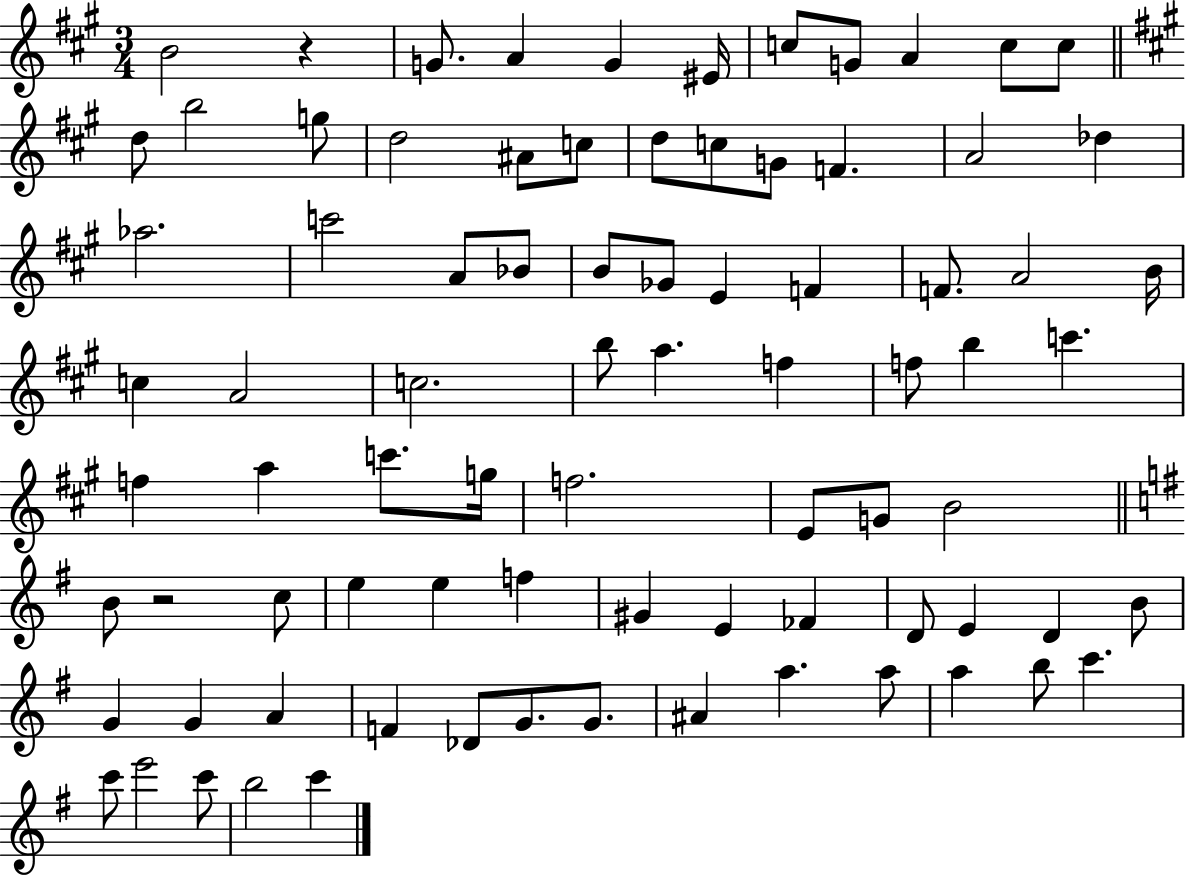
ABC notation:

X:1
T:
M:3/4
L:1/8
K:A
B4 z2 | =G3/2 A2 =G2 ^E/2 | =c =G A2 =c =c ||
K:A
d b4 =g | d4 ^A =c | d =c =G =F3 | A4 _d2 |
_a6 | =c'4 A _B | B _G E2 =F2 | =F3/2 A4 B/2 |
=c2 A4 | =c6 | b a3 =f2 | =f b2 =c'3 |
=f2 a2 =c'3/2 =g/2 | =f6 | E =G B4 ||
K:G
B z4 c | e2 e2 =f2 | ^G2 E2 _F2 | D E2 D2 B |
G2 G2 A2 | =F2 _D G3/2 G3/2 | ^A2 =a3 =a | a2 b c'3 |
c' e'4 c' | b4 c'2 |]